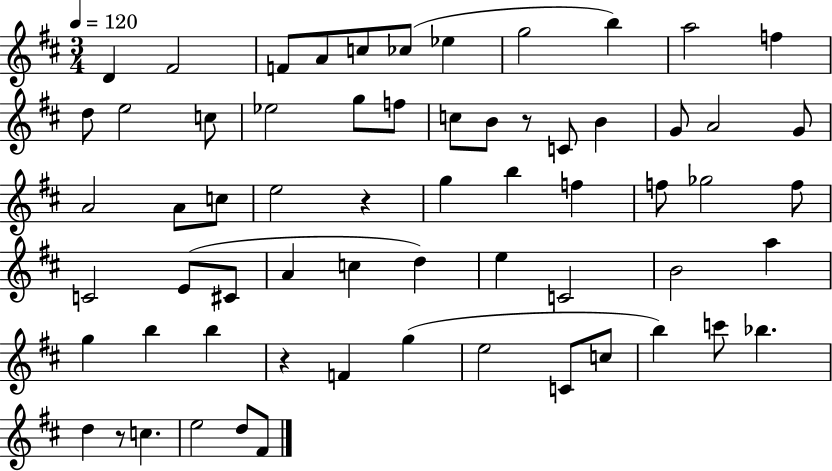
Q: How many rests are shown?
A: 4